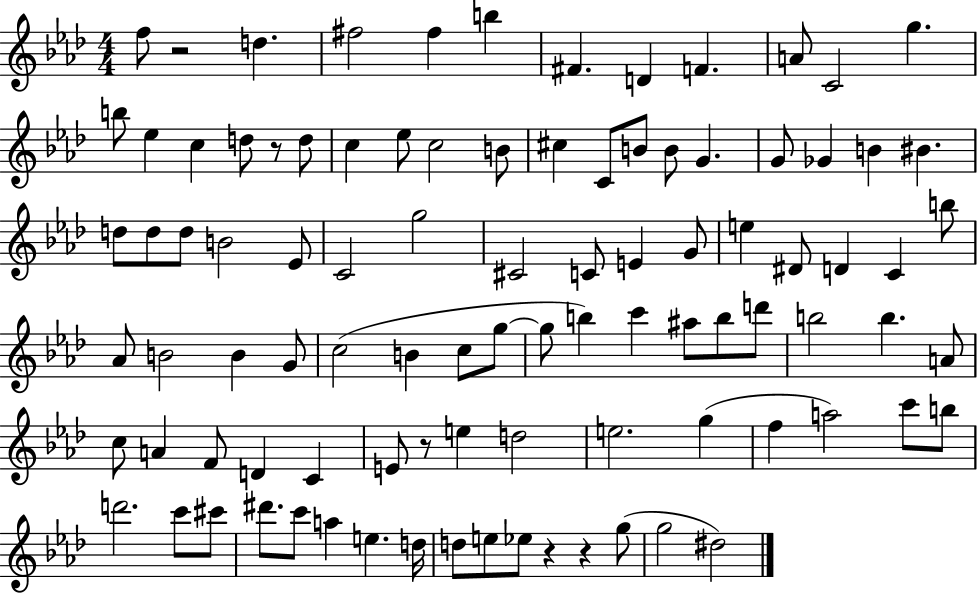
X:1
T:
M:4/4
L:1/8
K:Ab
f z4 =d3 | ^f4 ^f2 =b2 | ^F3 =D2 =F3 | =A C4 g3 |
=b e2 c2 =d z =d | c2 e c4 =B | ^c2 =C =B =B G3 | G _G2 =B2 ^B3 |
=d =d =d =B4 E | C4 g4 | ^C4 =C =E2 G | =e2 ^D =D2 C2 =b |
A =B4 =B2 G | (c4 =B2 c g- | g =b2) c'2 ^a =b =d' | =b4 =b3 =A |
c =A2 F =D2 C2 | =E z =e2 =d4 | =e6 (g2 | f2 =a4) c' =b |
=d'6 c' ^c' | ^d'3/2 c' =a2 =e3 =d/2 | =d =e _e z2 z2 (g | g4 ^d4) |]